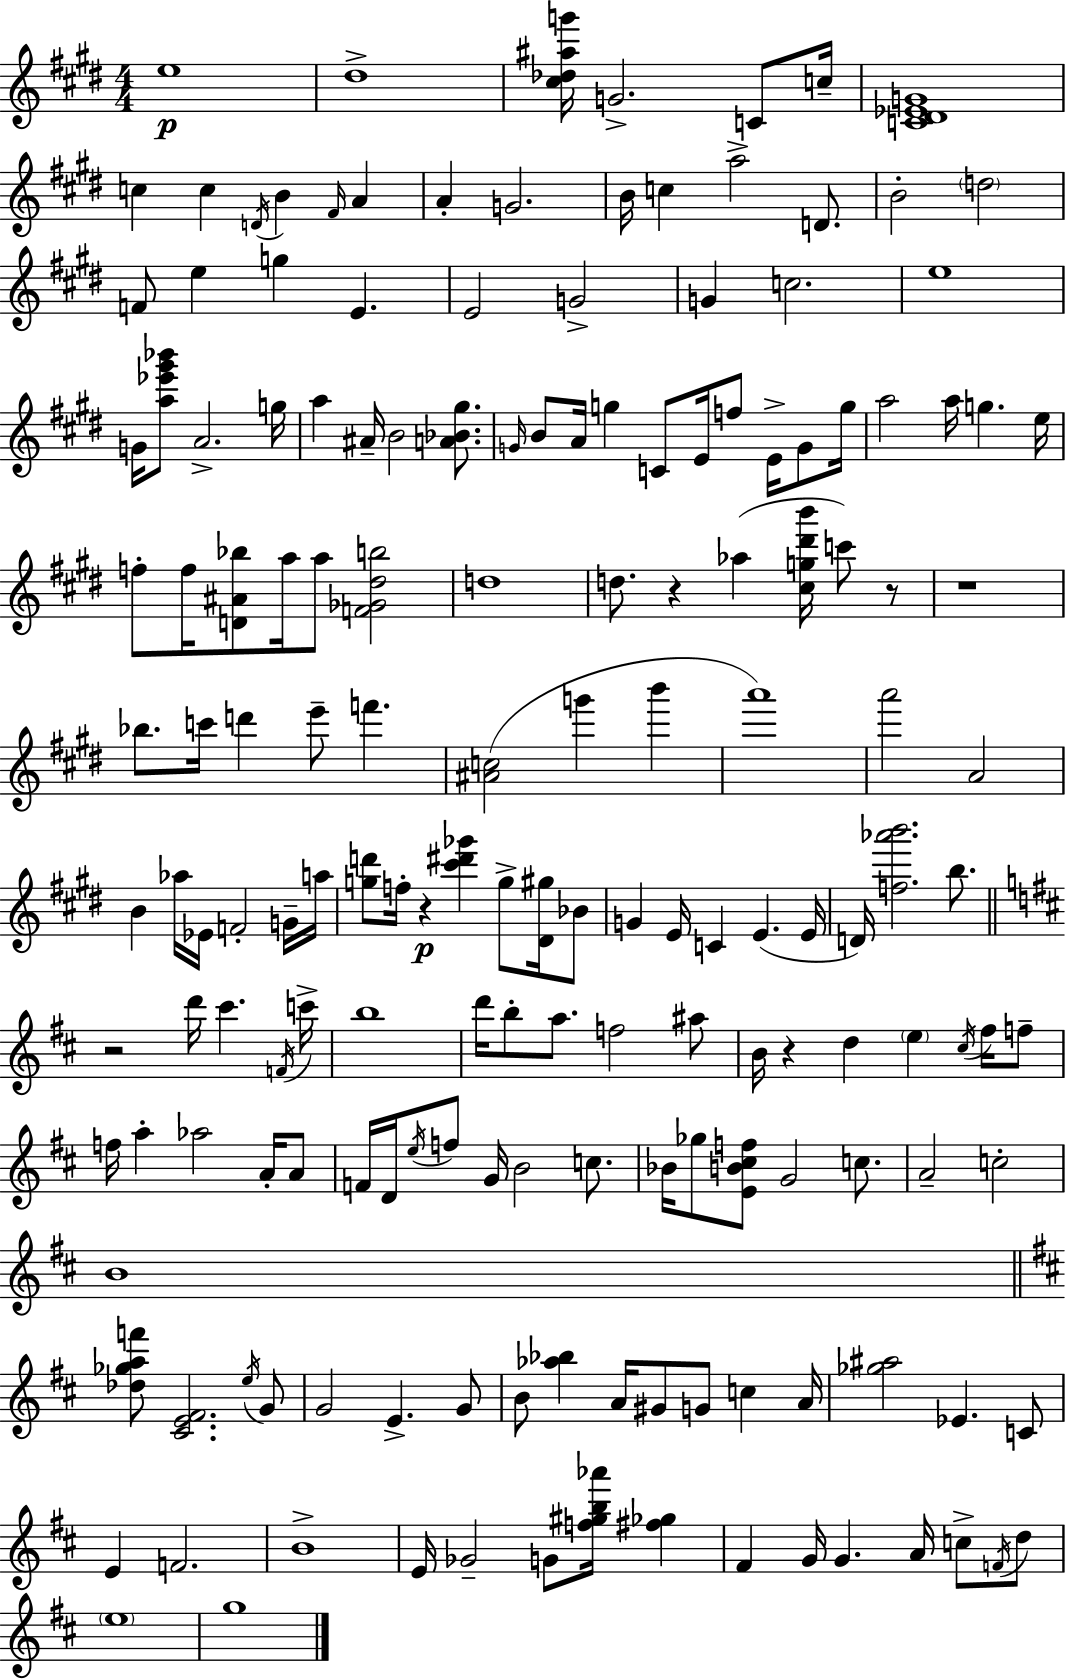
{
  \clef treble
  \numericTimeSignature
  \time 4/4
  \key e \major
  e''1\p | dis''1-> | <cis'' des'' ais'' g'''>16 g'2.-> c'8 c''16-- | <c' dis' ees' g'>1 | \break c''4 c''4 \acciaccatura { d'16 } b'4 \grace { fis'16 } a'4 | a'4-. g'2. | b'16 c''4 a''2-> d'8. | b'2-. \parenthesize d''2 | \break f'8 e''4 g''4 e'4. | e'2 g'2-> | g'4 c''2. | e''1 | \break g'16 <a'' ees''' gis''' bes'''>8 a'2.-> g''16 | a''4 ais'16-- b'2 <a' bes' gis''>8. | \grace { g'16 } b'8 a'16 g''4 c'8 e'16 f''8 e'16-> g'8 g''16 | a''2 a''16 g''4. e''16 | \break f''8-. f''16 <d' ais' bes''>8 a''16 a''8 <f' ges' dis'' b''>2 | d''1 | d''8. r4 aes''4( <cis'' g'' dis''' b'''>16 c'''8) r8 | r1 | \break bes''8. c'''16 d'''4 e'''8-- f'''4. | <ais' c''>2( g'''4 b'''4 | a'''1) | a'''2 a'2 | \break b'4 aes''16 ees'16 f'2-. g'16-- a''16 | <g'' d'''>8 f''16-. r4\p <cis''' dis''' ges'''>4 g''8-> <dis' gis''>16 bes'8 | g'4 e'16 c'4 e'4.( e'16 | d'16) <f'' aes''' b'''>2. b''8. | \break \bar "||" \break \key b \minor r2 d'''16 cis'''4. \acciaccatura { f'16 } c'''16-> | b''1 | d'''16 b''8-. a''8. f''2 ais''8 | b'16 r4 d''4 \parenthesize e''4 \acciaccatura { cis''16 } fis''16 f''8-- | \break f''16 a''4-. aes''2 a'16-. a'8 | f'16 d'16 \acciaccatura { e''16 } f''8 g'16 b'2 c''8. | bes'16 ges''8 <e' b' cis'' f''>8 g'2 c''8. | a'2-- c''2-. | \break b'1 | \bar "||" \break \key d \major <des'' ges'' a'' f'''>8 <cis' e' fis'>2. \acciaccatura { e''16 } g'8 | g'2 e'4.-> g'8 | b'8 <aes'' bes''>4 a'16 gis'8 g'8 c''4 a'16 | <ges'' ais''>2 ees'4. c'8 | \break e'4 f'2. | b'1-> | e'16 ges'2-- g'8 <f'' gis'' b'' aes'''>16 <fis'' ges''>4 | fis'4 g'16 g'4. a'16 c''8-> \acciaccatura { f'16 } d''8 | \break \parenthesize e''1 | g''1 | \bar "|."
}